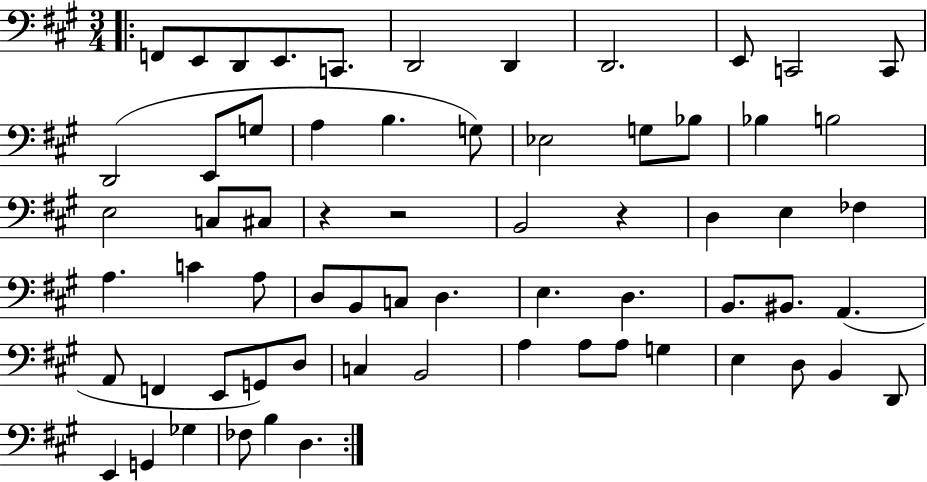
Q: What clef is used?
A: bass